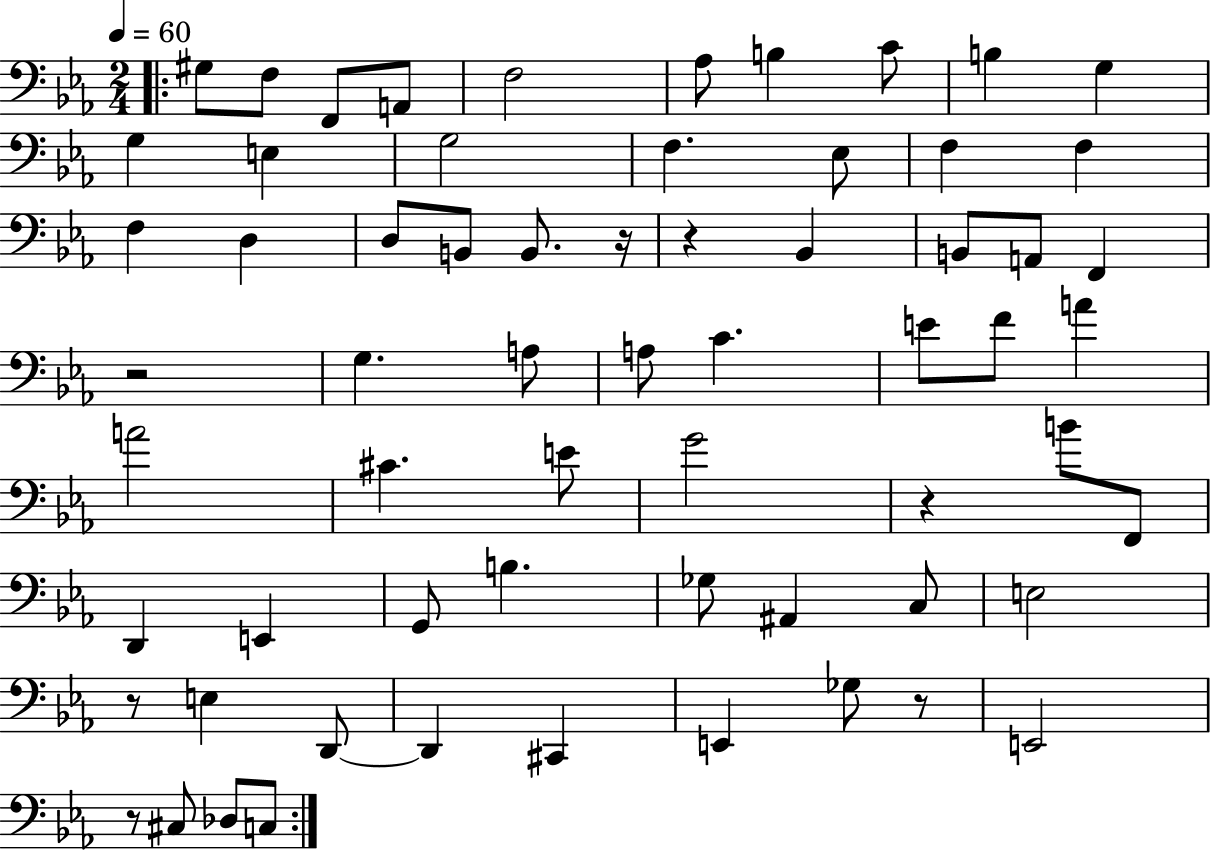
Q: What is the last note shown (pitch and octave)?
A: C3